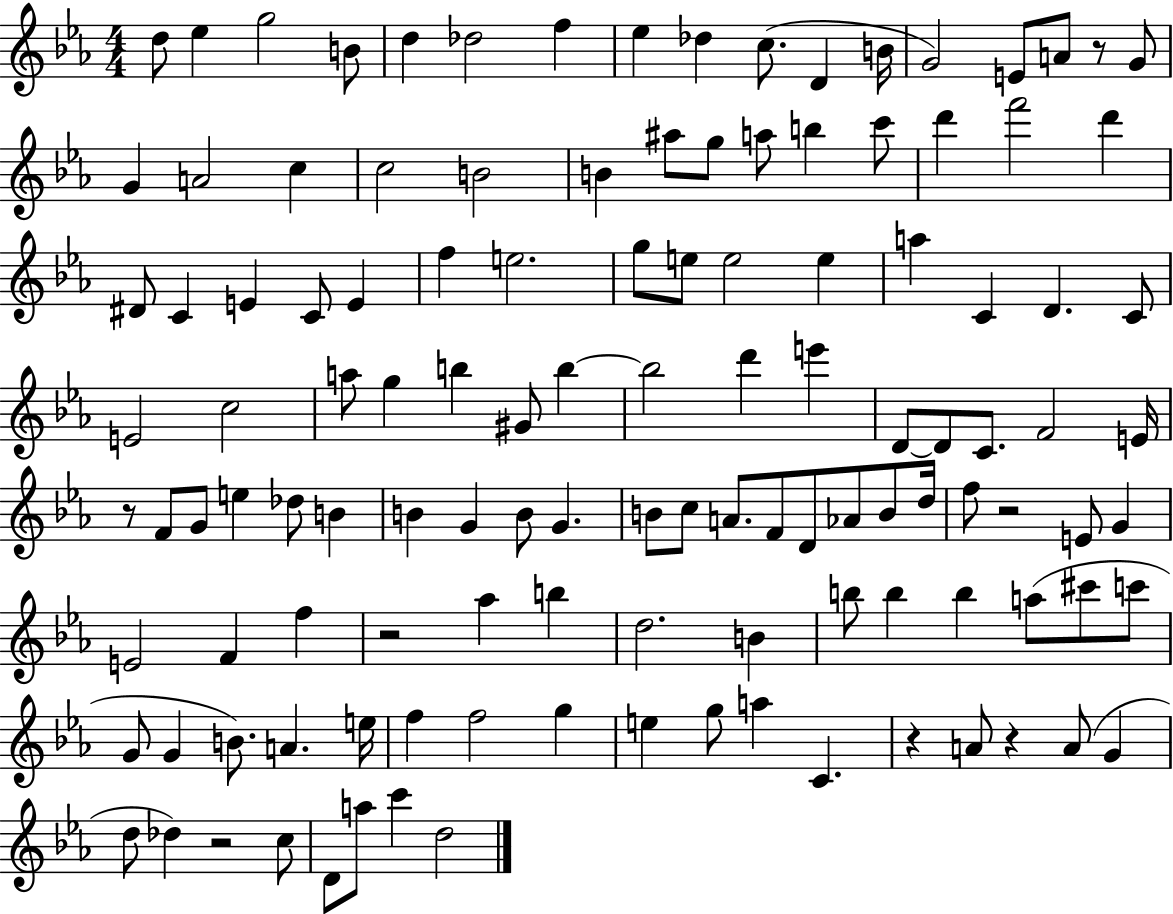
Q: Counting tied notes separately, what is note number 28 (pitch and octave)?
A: D6